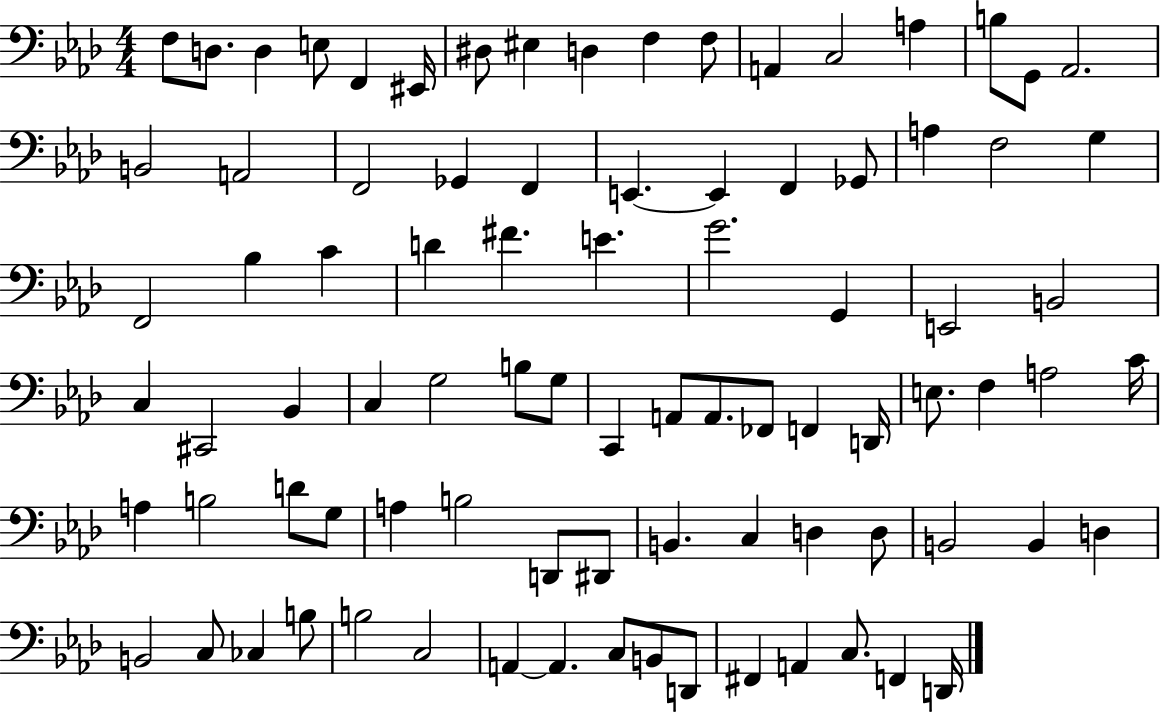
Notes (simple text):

F3/e D3/e. D3/q E3/e F2/q E#2/s D#3/e E#3/q D3/q F3/q F3/e A2/q C3/h A3/q B3/e G2/e Ab2/h. B2/h A2/h F2/h Gb2/q F2/q E2/q. E2/q F2/q Gb2/e A3/q F3/h G3/q F2/h Bb3/q C4/q D4/q F#4/q. E4/q. G4/h. G2/q E2/h B2/h C3/q C#2/h Bb2/q C3/q G3/h B3/e G3/e C2/q A2/e A2/e. Fb2/e F2/q D2/s E3/e. F3/q A3/h C4/s A3/q B3/h D4/e G3/e A3/q B3/h D2/e D#2/e B2/q. C3/q D3/q D3/e B2/h B2/q D3/q B2/h C3/e Cb3/q B3/e B3/h C3/h A2/q A2/q. C3/e B2/e D2/e F#2/q A2/q C3/e. F2/q D2/s